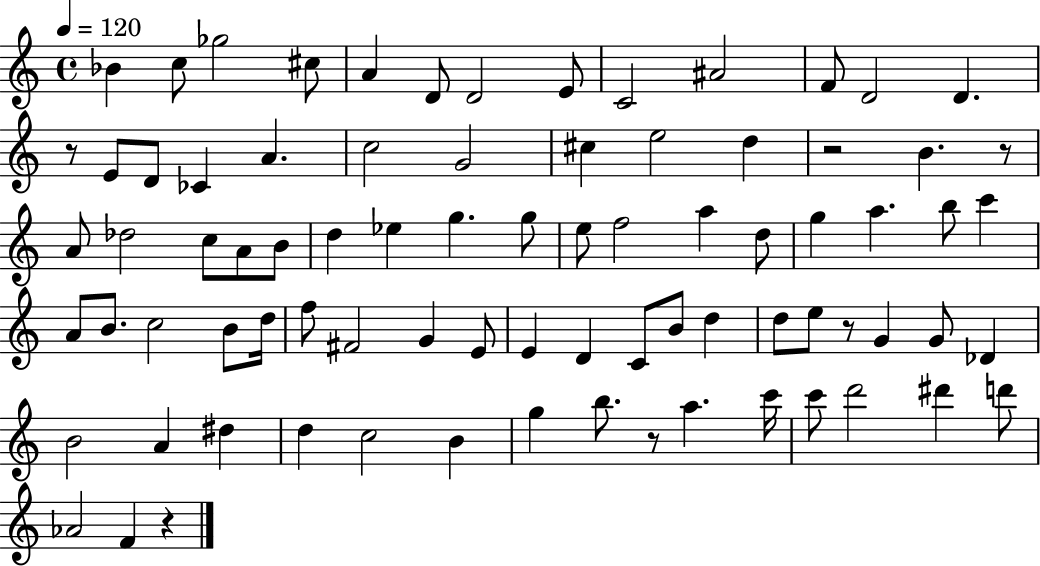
{
  \clef treble
  \time 4/4
  \defaultTimeSignature
  \key c \major
  \tempo 4 = 120
  bes'4 c''8 ges''2 cis''8 | a'4 d'8 d'2 e'8 | c'2 ais'2 | f'8 d'2 d'4. | \break r8 e'8 d'8 ces'4 a'4. | c''2 g'2 | cis''4 e''2 d''4 | r2 b'4. r8 | \break a'8 des''2 c''8 a'8 b'8 | d''4 ees''4 g''4. g''8 | e''8 f''2 a''4 d''8 | g''4 a''4. b''8 c'''4 | \break a'8 b'8. c''2 b'8 d''16 | f''8 fis'2 g'4 e'8 | e'4 d'4 c'8 b'8 d''4 | d''8 e''8 r8 g'4 g'8 des'4 | \break b'2 a'4 dis''4 | d''4 c''2 b'4 | g''4 b''8. r8 a''4. c'''16 | c'''8 d'''2 dis'''4 d'''8 | \break aes'2 f'4 r4 | \bar "|."
}